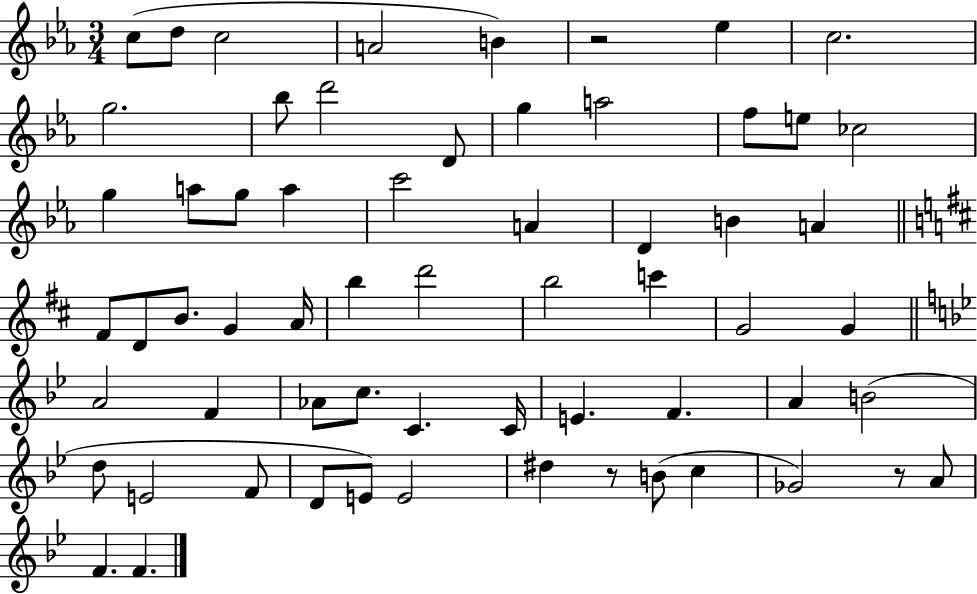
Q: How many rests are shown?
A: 3